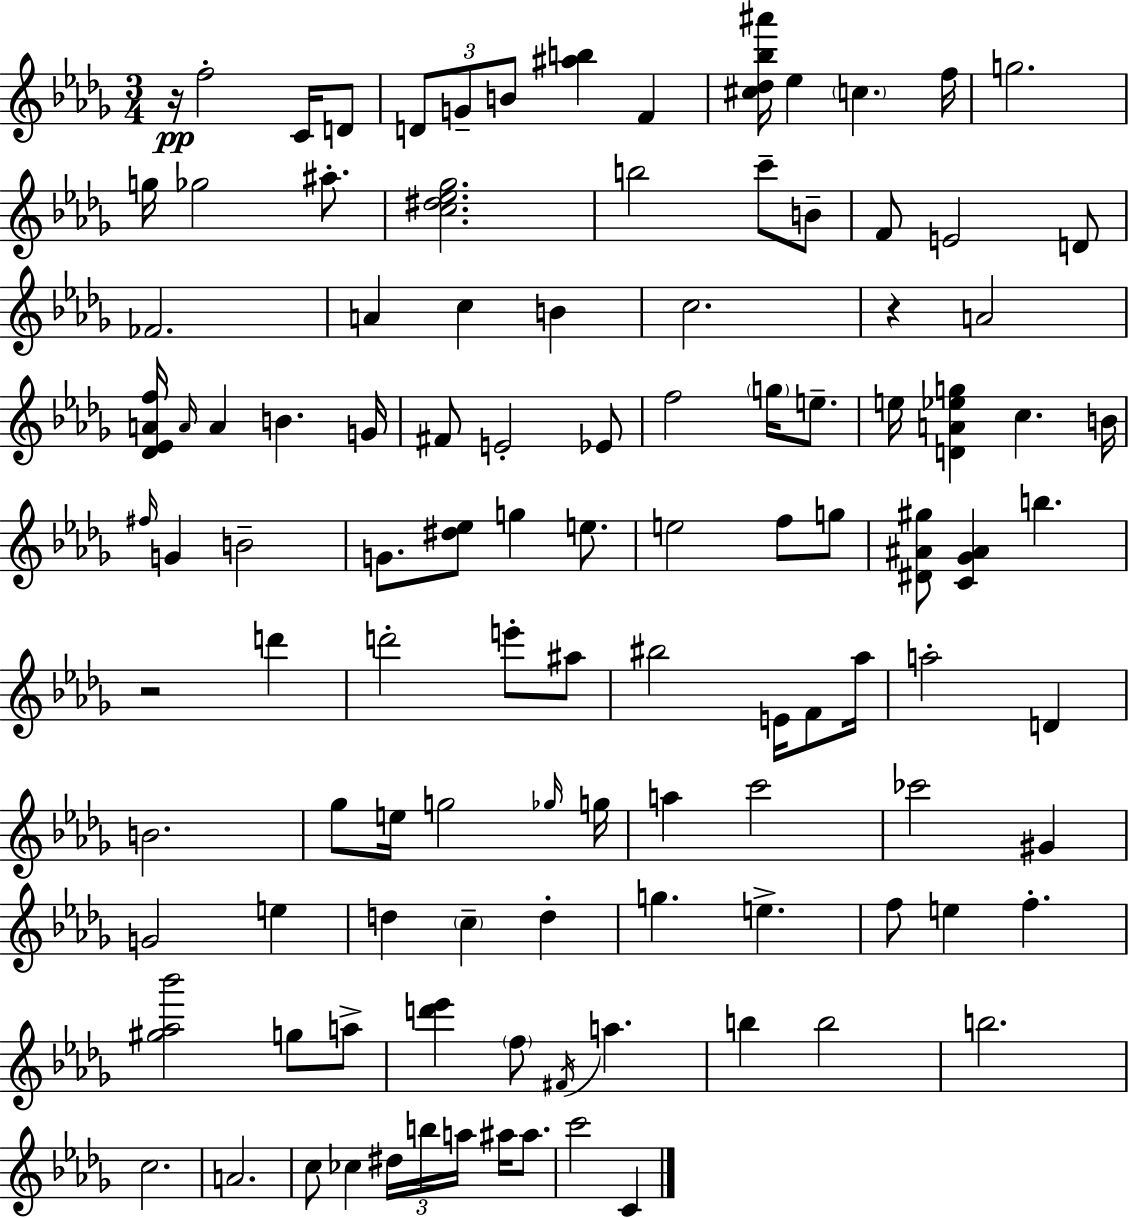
{
  \clef treble
  \numericTimeSignature
  \time 3/4
  \key bes \minor
  r16\pp f''2-. c'16 d'8 | \tuplet 3/2 { d'8 g'8-- b'8 } <ais'' b''>4 f'4 | <cis'' des'' bes'' ais'''>16 ees''4 \parenthesize c''4. f''16 | g''2. | \break g''16 ges''2 ais''8.-. | <c'' dis'' ees'' ges''>2. | b''2 c'''8-- b'8-- | f'8 e'2 d'8 | \break fes'2. | a'4 c''4 b'4 | c''2. | r4 a'2 | \break <des' ees' a' f''>16 \grace { a'16 } a'4 b'4. g'16 | fis'8 e'2-. ees'8 | f''2 \parenthesize g''16 e''8.-- | e''16 <d' a' ees'' g''>4 c''4. b'16 | \break \grace { fis''16 } g'4 b'2-- | g'8. <dis'' ees''>8 g''4 e''8. | e''2 f''8 g''8 | <dis' ais' gis''>8 <c' ges' ais'>4 b''4. | \break r2 d'''4 | d'''2-. e'''8-. ais''8 | bis''2 e'16 f'8 aes''16 | a''2-. d'4 | \break b'2. | ges''8 e''16 g''2 \grace { ges''16 } g''16 | a''4 c'''2 | ces'''2 gis'4 | \break g'2 e''4 | d''4 \parenthesize c''4-- d''4-. | g''4. e''4.-> | f''8 e''4 f''4.-. | \break <gis'' aes'' bes'''>2 g''8 a''8-> | <d''' ees'''>4 \parenthesize f''8 \acciaccatura { fis'16 } a''4. | b''4 b''2 | b''2. | \break c''2. | a'2. | c''8 ces''4 \tuplet 3/2 { dis''16 b''16 a''16 } ais''16 ais''8. | c'''2 c'4 | \break \bar "|."
}